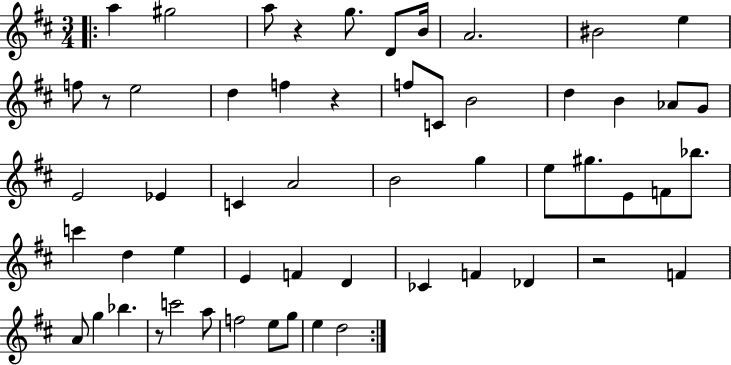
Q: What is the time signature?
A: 3/4